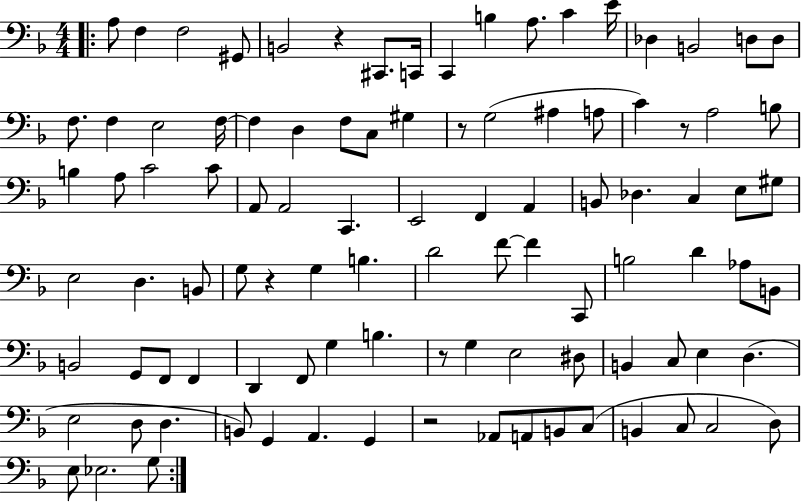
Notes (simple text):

A3/e F3/q F3/h G#2/e B2/h R/q C#2/e. C2/s C2/q B3/q A3/e. C4/q E4/s Db3/q B2/h D3/e D3/e F3/e. F3/q E3/h F3/s F3/q D3/q F3/e C3/e G#3/q R/e G3/h A#3/q A3/e C4/q R/e A3/h B3/e B3/q A3/e C4/h C4/e A2/e A2/h C2/q. E2/h F2/q A2/q B2/e Db3/q. C3/q E3/e G#3/e E3/h D3/q. B2/e G3/e R/q G3/q B3/q. D4/h F4/e F4/q C2/e B3/h D4/q Ab3/e B2/e B2/h G2/e F2/e F2/q D2/q F2/e G3/q B3/q. R/e G3/q E3/h D#3/e B2/q C3/e E3/q D3/q. E3/h D3/e D3/q. B2/e G2/q A2/q. G2/q R/h Ab2/e A2/e B2/e C3/e B2/q C3/e C3/h D3/e E3/e Eb3/h. G3/e